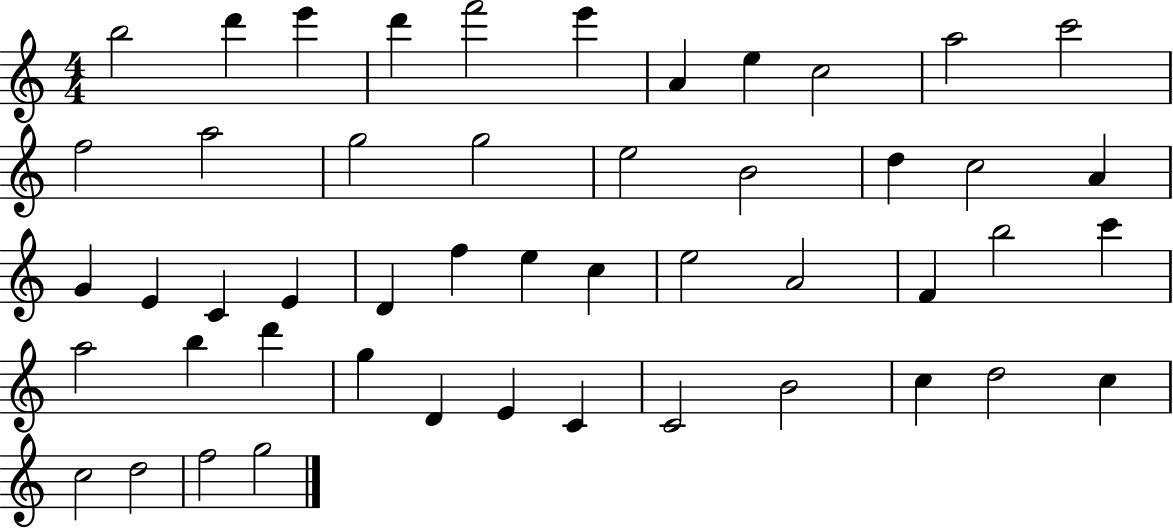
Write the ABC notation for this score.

X:1
T:
M:4/4
L:1/8
K:C
b4 d'2 e'2 | d'2 f'4 e'2 | A2 e2 c4 | a4 c'4 |
f4 a4 | g4 g4 | e4 B4 | d2 c4 A2 |
G2 E2 C2 E2 | D2 f2 e2 c2 | e4 A4 | F2 b4 c'2 |
a4 b2 d'2 | g2 D2 E2 C2 | C4 B4 | c2 d4 c2 |
c4 d4 | f4 g4 |]